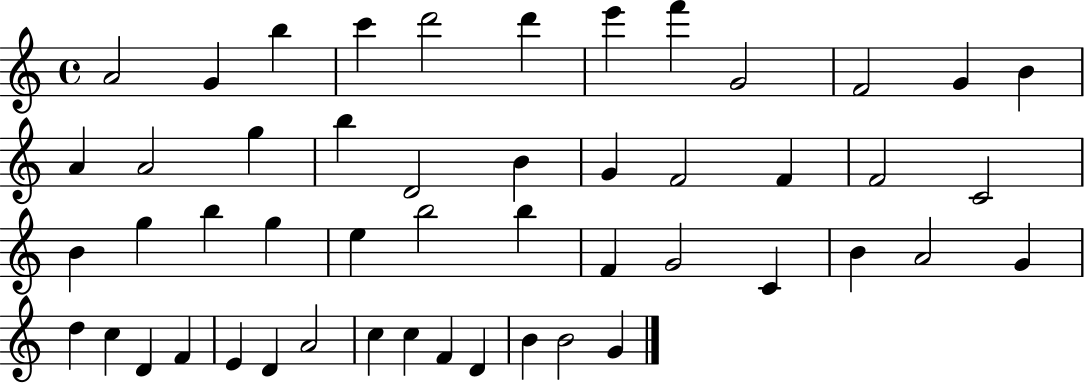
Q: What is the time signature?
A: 4/4